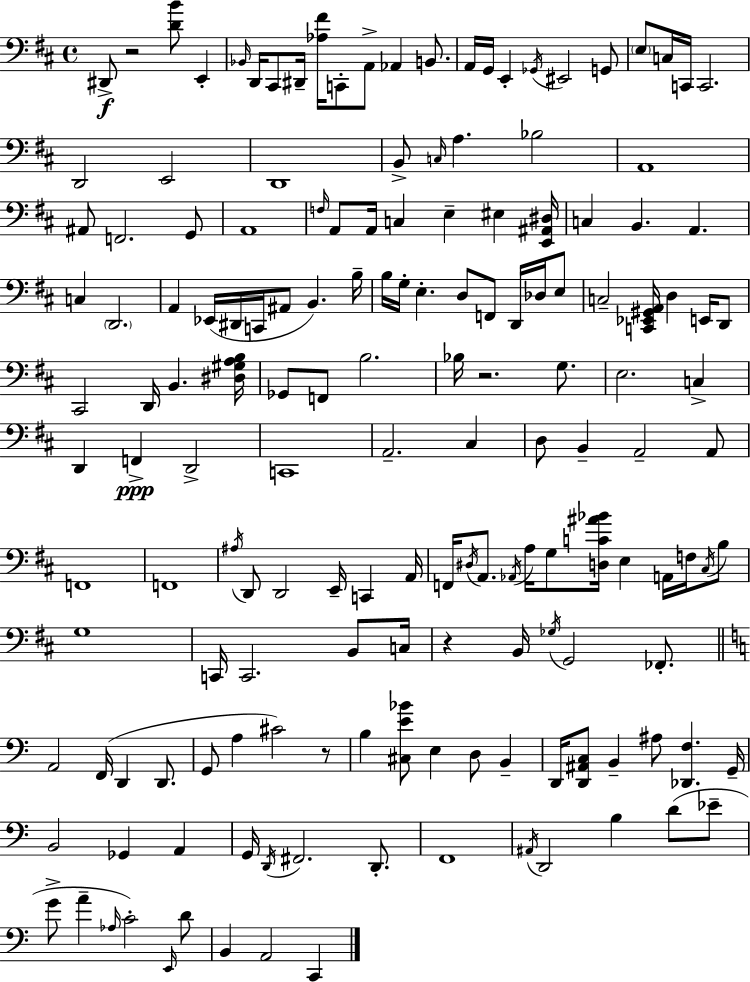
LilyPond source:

{
  \clef bass
  \time 4/4
  \defaultTimeSignature
  \key d \major
  dis,8->\f r2 <d' b'>8 e,4-. | \grace { bes,16 } d,16 cis,8 dis,16-- <aes fis'>16 c,8-. a,8-> aes,4 b,8. | a,16 g,16 e,4-. \acciaccatura { ges,16 } eis,2 g,8 | \parenthesize e8 c16 c,16 c,2. | \break d,2 e,2 | d,1 | b,8-> \grace { c16 } a4. bes2 | a,1 | \break ais,8 f,2. g,8 | a,1 | \grace { f16 } a,8 a,16 c4 e4-- eis4 <e, ais, dis>16 | c4 b,4. a,4. | \break c4 \parenthesize d,2. | a,4 ees,16( dis,16 c,16 ais,8 b,4.) b16-- | b16 g16-. e4.-. d8 f,8 d,16 des16 e8 | c2-- <c, ees, gis, a,>16 d4 e,16 d,8 | \break cis,2 d,16 b,4. <dis gis a b>16 | ges,8 f,8 b2. | bes16 r2. g8. | e2. c4-> | \break d,4 f,4->\ppp d,2-> | c,1 | a,2.-- cis4 | d8 b,4-- a,2-- a,8 | \break f,1 | f,1 | \acciaccatura { ais16 } d,8 d,2 e,16-- c,4 a,16 | f,16 \acciaccatura { dis16 } a,8. \acciaccatura { aes,16 } a16 g8 <d c' ais' bes'>16 e4 a,16 f16 \acciaccatura { cis16 } b8 | \break g1 | c,16 c,2. b,8 c16 | r4 b,16 \acciaccatura { ges16 } g,2 fes,8.-. | \bar "||" \break \key a \minor a,2 f,16( d,4 d,8. | g,8 a4 cis'2) r8 | b4 <cis e' bes'>8 e4 d8 b,4-- | d,16 <d, ais, c>8 b,4-- ais8 <des, f>4. g,16-- | \break b,2 ges,4 a,4 | g,16 \acciaccatura { d,16 } fis,2. d,8.-. | f,1 | \acciaccatura { ais,16 } d,2 b4 d'8( ees'8-- | \break g'8-> a'4-- \grace { aes16 }) c'2-. \grace { e,16 } d'8 | b,4 a,2 c,4 | \bar "|."
}